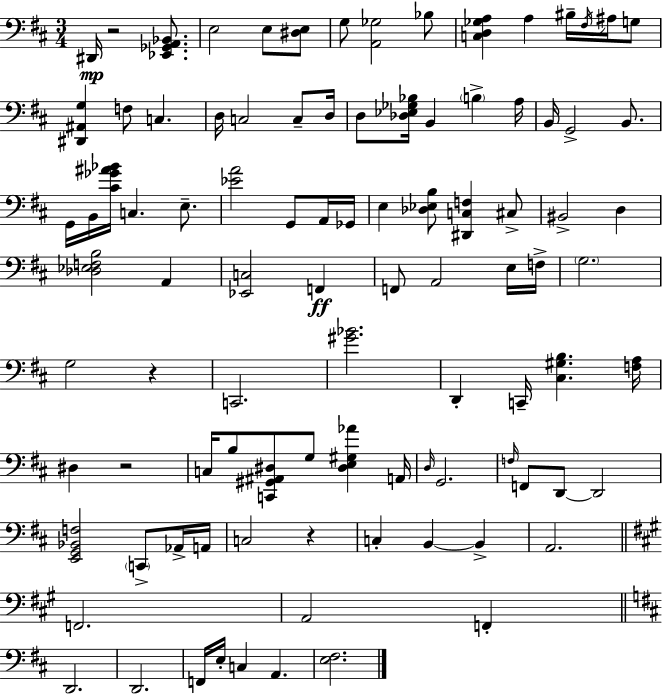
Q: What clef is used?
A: bass